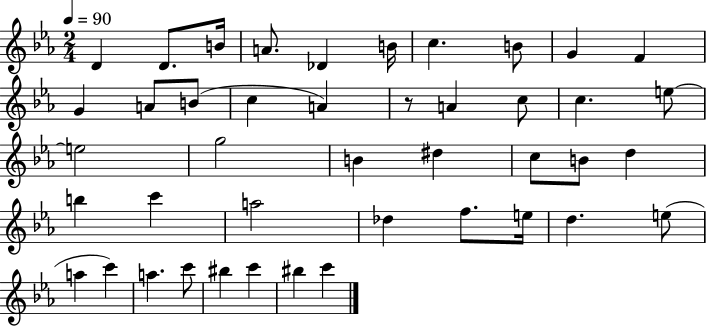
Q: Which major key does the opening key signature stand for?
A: Eb major